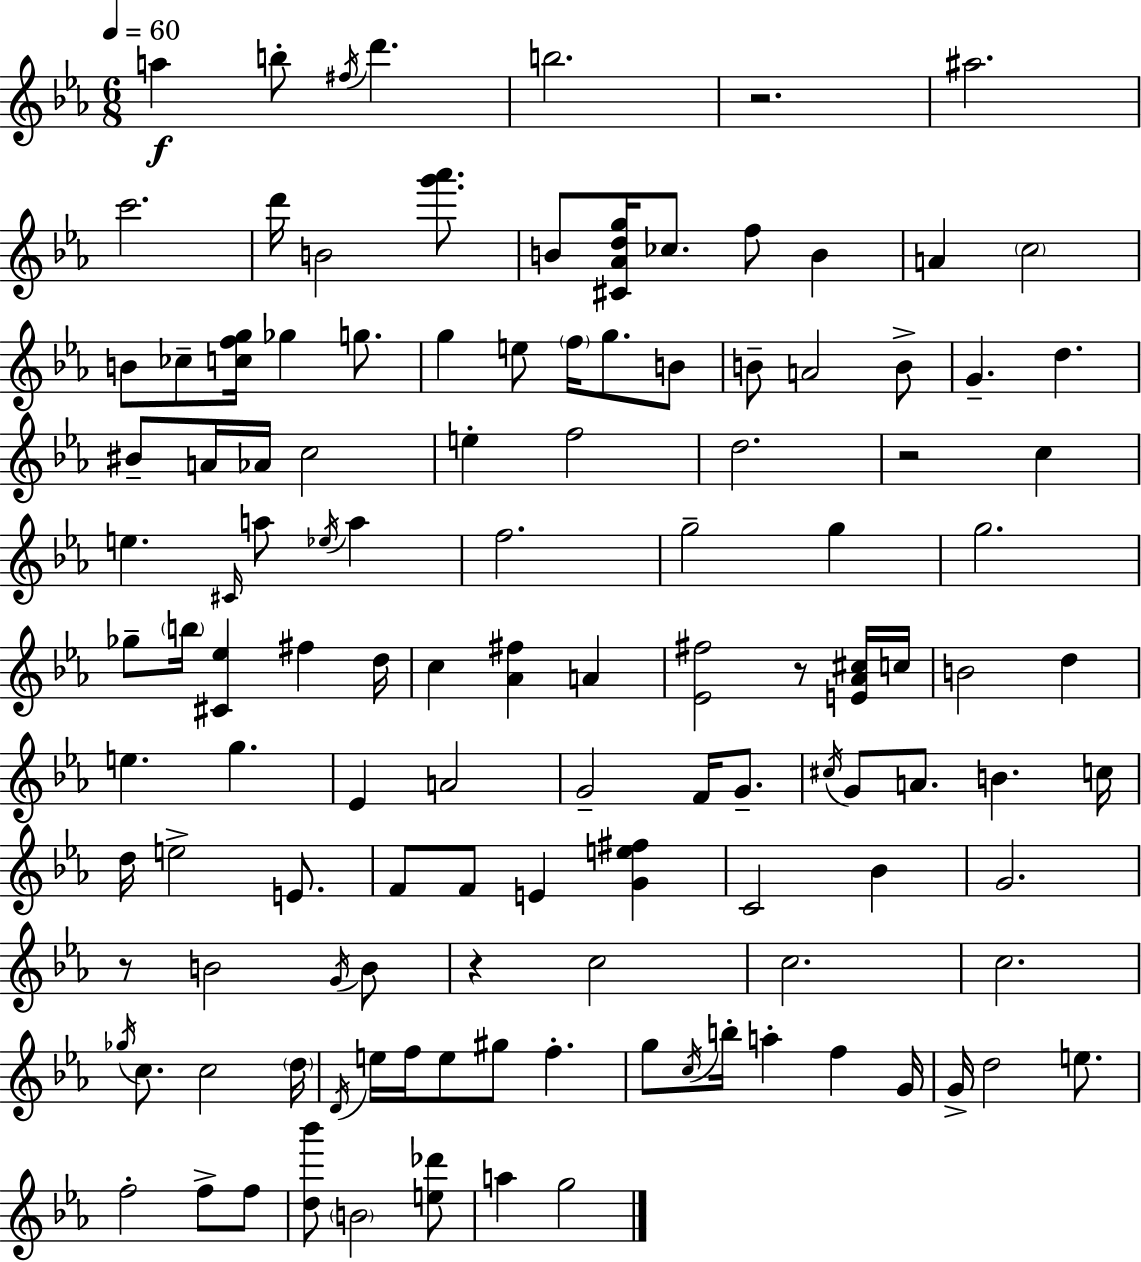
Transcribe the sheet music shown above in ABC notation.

X:1
T:
M:6/8
L:1/8
Q:1/4=60
K:Eb
!f!=a2 .=b {/^f/2} d'3 | =b6 | z6 | ^a6 |
c'6 | d'/2 =B4 [g'a']3/2 | =B [^CAdg]/2 _c3/2 f =B2 | =A2 c4 |
=B !tenuto!_c [=cfg]/2 _g2 =g3/2 | g2 =e f/2 g3/2 =B | !tenuto!=B =A4 !accent!=B | !tenuto!G3 d3 |
!tenuto!^B =A/2 _A/2 c4 | .=e2 f4 | d6 | z4 c2 |
=e3 {^C/2} =a {/_e/2} =a2 | f6 | !tenuto!g4 g2 | g6 |
!tenuto!_g =b/2 [^Ce]2 ^f2 d/2 | c2 [A^f]2 =A2 | [E^f]4 z [=EA^c]/2 =c/2 | =B4 d2 |
=e3 g3 | E2 =A4 | !tenuto!G4 F/2 !tenuto!G3/2 | {/^c/2} G =A3/2 =B3 =c/2 |
d/2 !accent!=e4 =E3/2 | F F =E2 [G=e^f]2 | C4 B2 | G6 |
z =B4 {/G/2} =B | z2 c4 | c6 | c6 |
{/_g/2} c3/2 c4 d/2 | {/D/2} =e/2 f/2 =e ^g .f3 | g {/c/2} .=b/2 .=a2 f2 G/2 | !accent!G/2 d4 =e3/2 |
.f4 !accent!f f | [db'] =B4 [=e_d'] | =a2 g4 |]